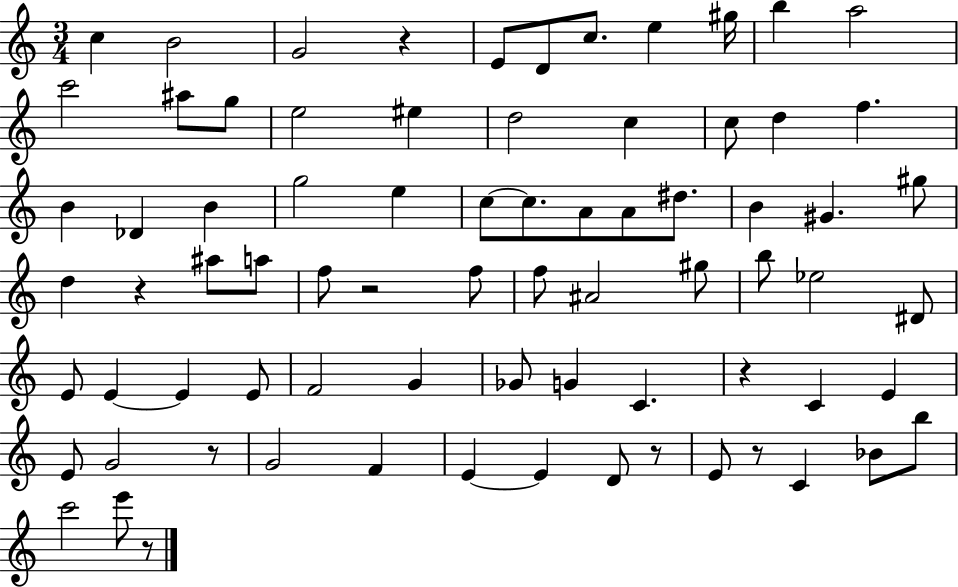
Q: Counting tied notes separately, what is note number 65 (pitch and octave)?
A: Bb4